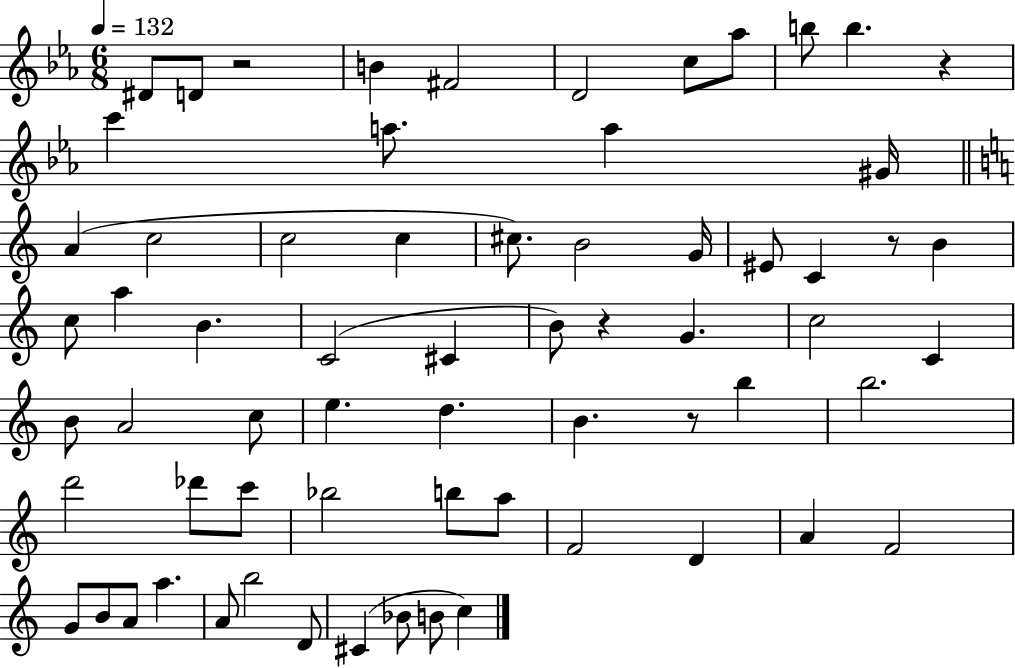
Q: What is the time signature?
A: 6/8